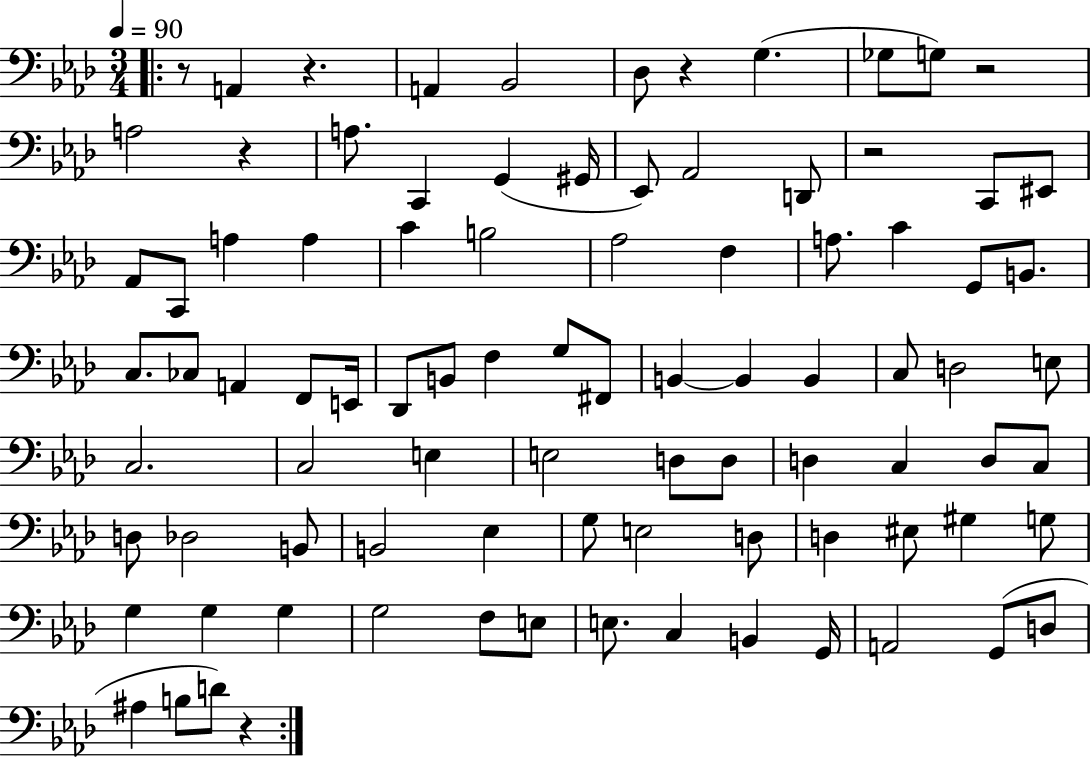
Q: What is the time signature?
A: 3/4